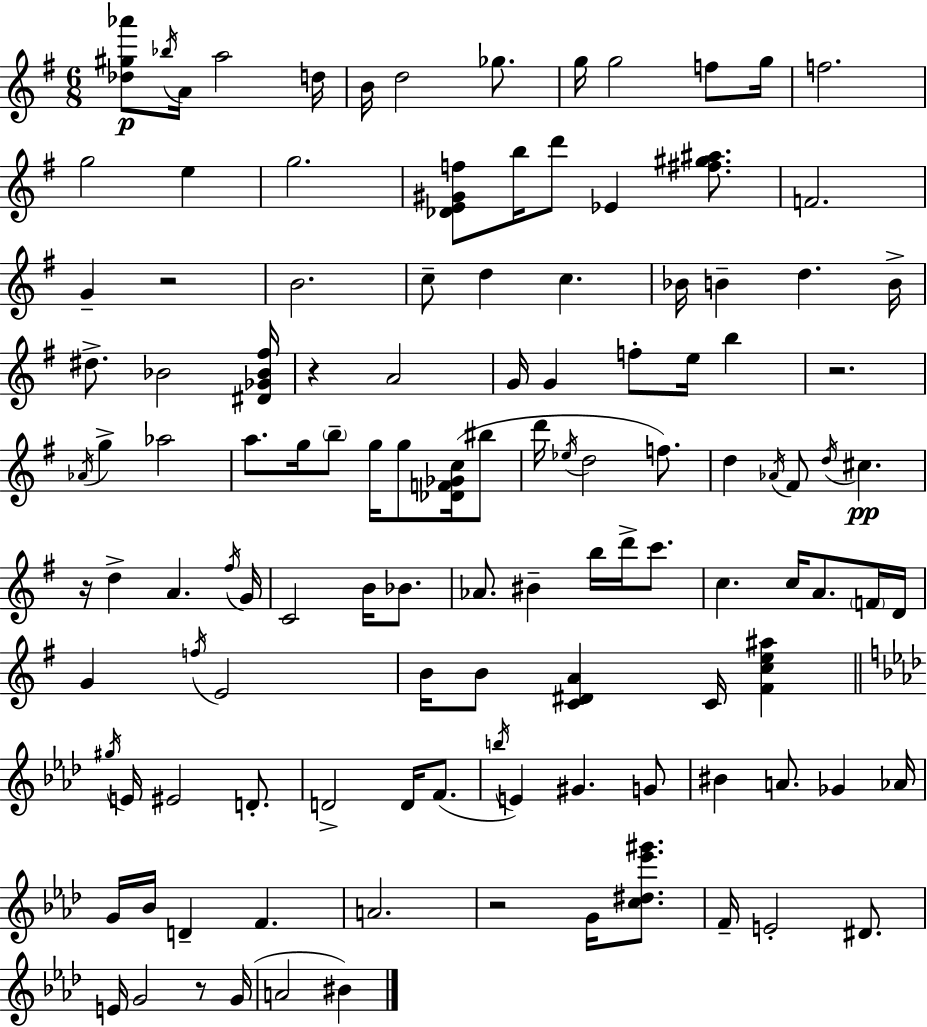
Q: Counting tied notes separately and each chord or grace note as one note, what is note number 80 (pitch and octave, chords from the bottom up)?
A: B4